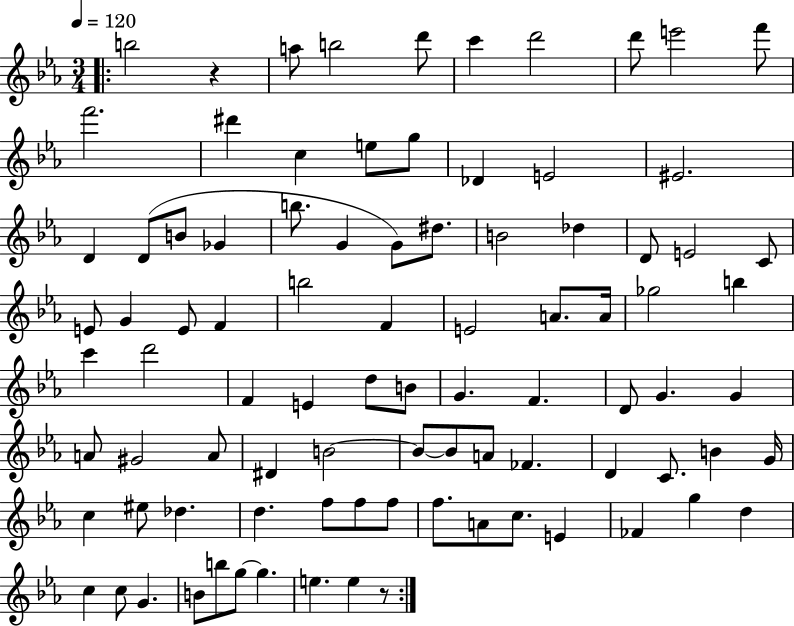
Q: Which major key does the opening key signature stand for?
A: Eb major